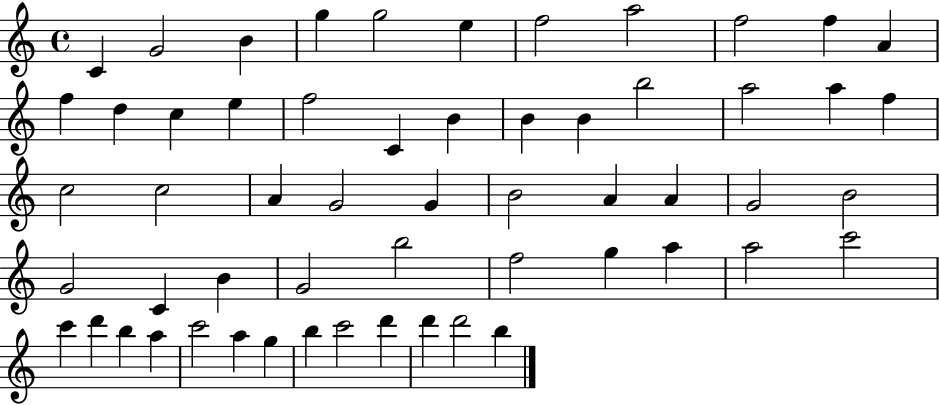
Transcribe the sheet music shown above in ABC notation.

X:1
T:
M:C
L:1/8
K:C
C2 G4 B2 | g2 g4 e2 | f4 a4 | f4 f2 A2 |
f2 d2 c2 e2 | f4 C2 B2 | B2 B2 b4 | a4 a2 f2 |
c4 c4 | A2 G4 G2 | B4 A2 A2 | G4 B4 |
G4 C2 B2 | G4 b4 | f4 g2 a2 | a4 c'4 |
c'2 d'2 b2 a2 | c'4 a2 g2 | b2 c'4 d'2 | d'2 d'4 b2 |]